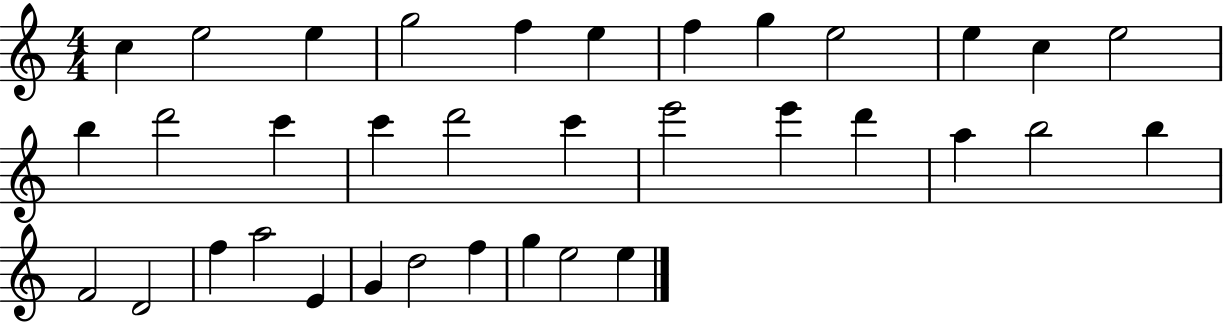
X:1
T:
M:4/4
L:1/8
K:C
c2 e4 e2 | g4 f2 e2 | f2 g2 e4 | e2 c2 e4 |
b2 d'4 c'2 | c'2 d'4 c'2 | e'4 e'2 d'2 | a2 b4 b2 |
F4 D4 | f2 a4 E2 | G2 d4 f2 | g2 e4 e2 |]